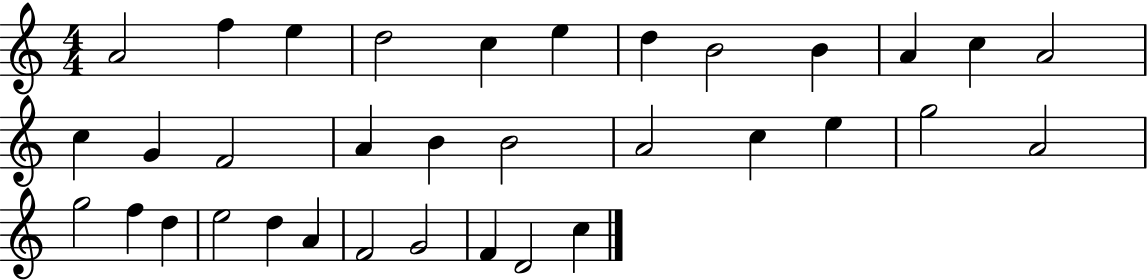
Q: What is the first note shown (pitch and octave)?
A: A4